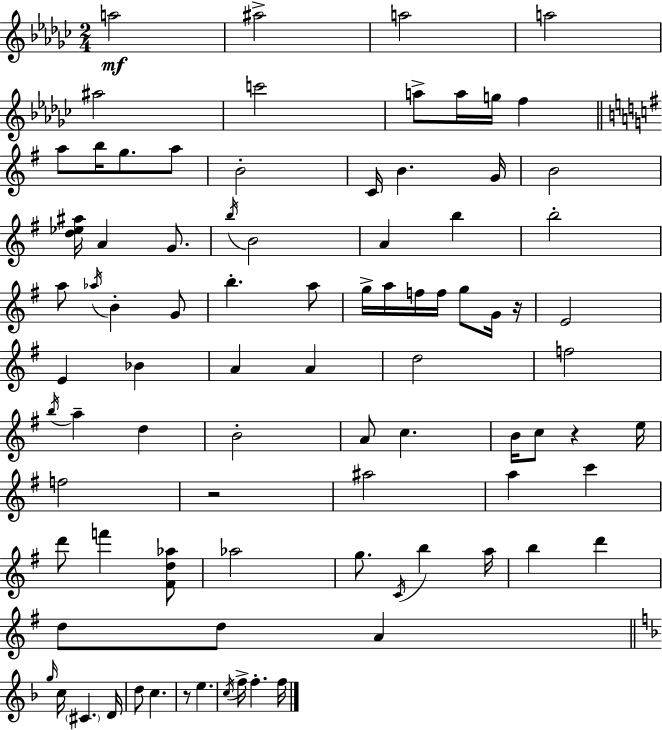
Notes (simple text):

A5/h A#5/h A5/h A5/h A#5/h C6/h A5/e A5/s G5/s F5/q A5/e B5/s G5/e. A5/e B4/h C4/s B4/q. G4/s B4/h [D5,Eb5,A#5]/s A4/q G4/e. {B5/s} B4/h A4/q B5/q B5/h A5/e {Ab5/s} B4/q G4/e B5/q. A5/e G5/s A5/s F5/s F5/s G5/e G4/s R/s E4/h E4/q Bb4/q A4/q A4/q D5/h F5/h {B5/s} A5/q D5/q B4/h A4/e C5/q. B4/s C5/e R/q E5/s F5/h R/h A#5/h A5/q C6/q D6/e F6/q [F#4,D5,Ab5]/e Ab5/h G5/e. {C4/s} B5/q A5/s B5/q D6/q D5/e D5/e A4/q {G5/s} C5/s C#4/q. D4/s D5/e C5/q. R/e E5/q. {C5/s} F5/s F5/q. F5/s